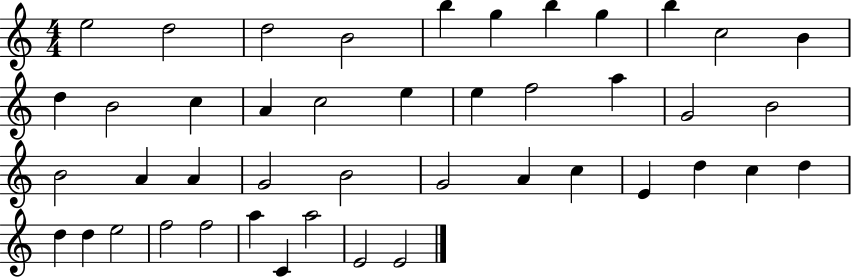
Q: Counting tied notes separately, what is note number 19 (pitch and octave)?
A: F5